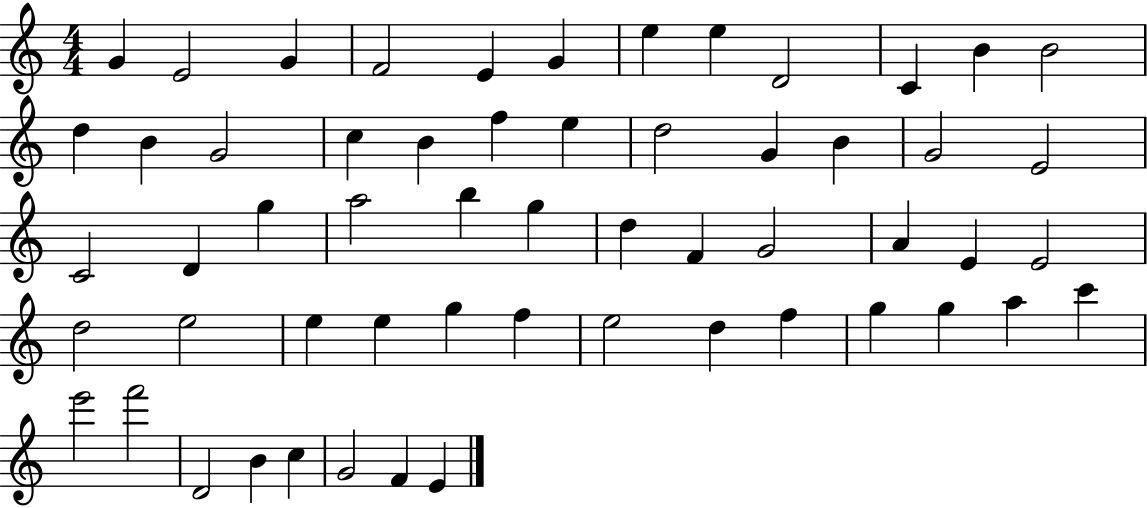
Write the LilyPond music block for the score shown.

{
  \clef treble
  \numericTimeSignature
  \time 4/4
  \key c \major
  g'4 e'2 g'4 | f'2 e'4 g'4 | e''4 e''4 d'2 | c'4 b'4 b'2 | \break d''4 b'4 g'2 | c''4 b'4 f''4 e''4 | d''2 g'4 b'4 | g'2 e'2 | \break c'2 d'4 g''4 | a''2 b''4 g''4 | d''4 f'4 g'2 | a'4 e'4 e'2 | \break d''2 e''2 | e''4 e''4 g''4 f''4 | e''2 d''4 f''4 | g''4 g''4 a''4 c'''4 | \break e'''2 f'''2 | d'2 b'4 c''4 | g'2 f'4 e'4 | \bar "|."
}